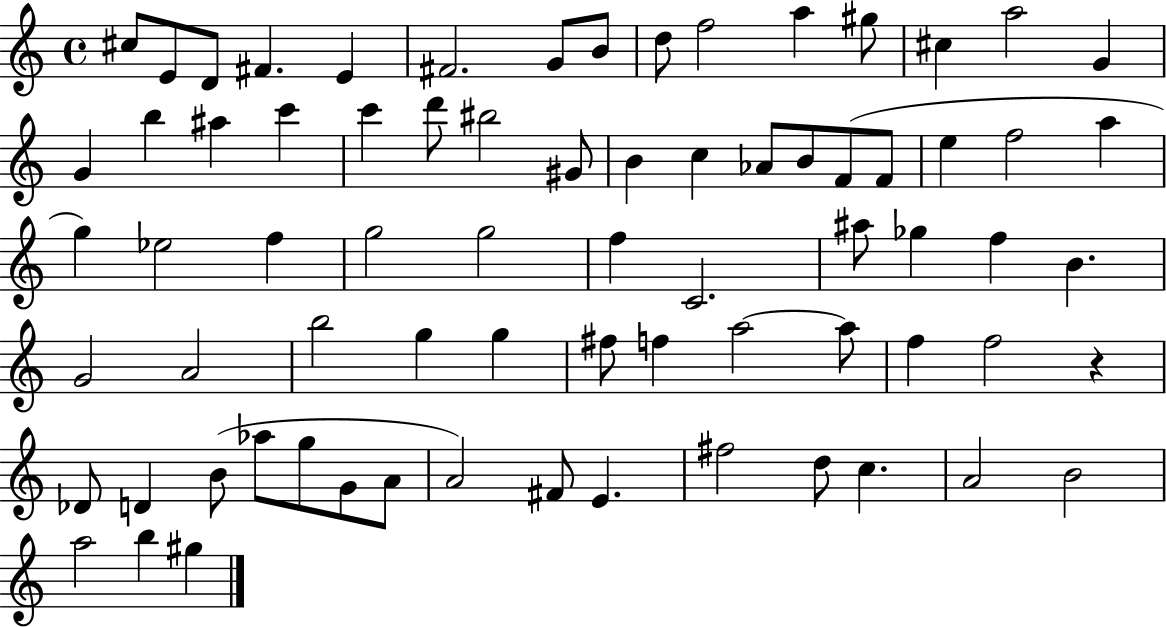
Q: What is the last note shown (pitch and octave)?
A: G#5